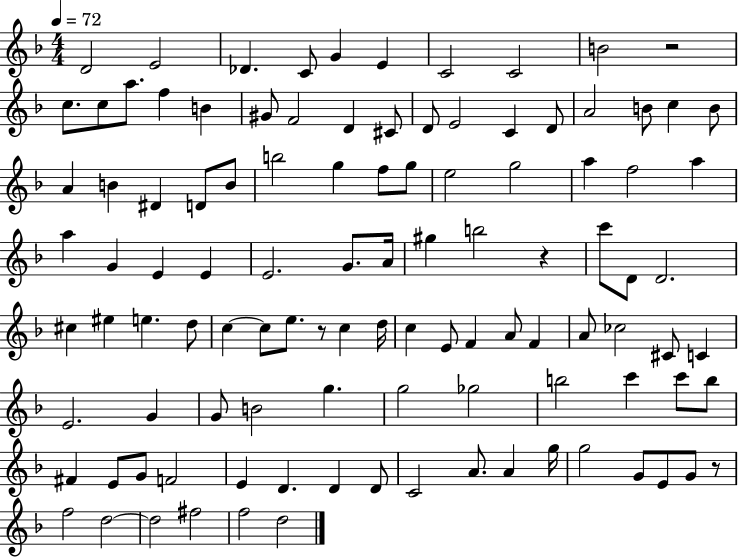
{
  \clef treble
  \numericTimeSignature
  \time 4/4
  \key f \major
  \tempo 4 = 72
  d'2 e'2 | des'4. c'8 g'4 e'4 | c'2 c'2 | b'2 r2 | \break c''8. c''8 a''8. f''4 b'4 | gis'8 f'2 d'4 cis'8 | d'8 e'2 c'4 d'8 | a'2 b'8 c''4 b'8 | \break a'4 b'4 dis'4 d'8 b'8 | b''2 g''4 f''8 g''8 | e''2 g''2 | a''4 f''2 a''4 | \break a''4 g'4 e'4 e'4 | e'2. g'8. a'16 | gis''4 b''2 r4 | c'''8 d'8 d'2. | \break cis''4 eis''4 e''4. d''8 | c''4~ c''8 e''8. r8 c''4 d''16 | c''4 e'8 f'4 a'8 f'4 | a'8 ces''2 cis'8 c'4 | \break e'2. g'4 | g'8 b'2 g''4. | g''2 ges''2 | b''2 c'''4 c'''8 b''8 | \break fis'4 e'8 g'8 f'2 | e'4 d'4. d'4 d'8 | c'2 a'8. a'4 g''16 | g''2 g'8 e'8 g'8 r8 | \break f''2 d''2~ | d''2 fis''2 | f''2 d''2 | \bar "|."
}